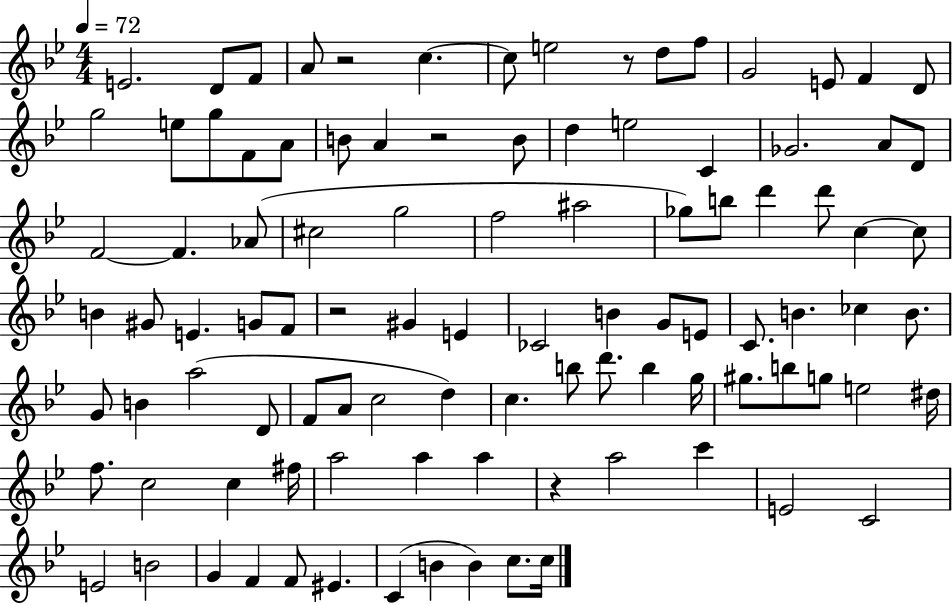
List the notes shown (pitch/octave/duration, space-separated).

E4/h. D4/e F4/e A4/e R/h C5/q. C5/e E5/h R/e D5/e F5/e G4/h E4/e F4/q D4/e G5/h E5/e G5/e F4/e A4/e B4/e A4/q R/h B4/e D5/q E5/h C4/q Gb4/h. A4/e D4/e F4/h F4/q. Ab4/e C#5/h G5/h F5/h A#5/h Gb5/e B5/e D6/q D6/e C5/q C5/e B4/q G#4/e E4/q. G4/e F4/e R/h G#4/q E4/q Cb4/h B4/q G4/e E4/e C4/e. B4/q. Cb5/q B4/e. G4/e B4/q A5/h D4/e F4/e A4/e C5/h D5/q C5/q. B5/e D6/e. B5/q G5/s G#5/e. B5/e G5/e E5/h D#5/s F5/e. C5/h C5/q F#5/s A5/h A5/q A5/q R/q A5/h C6/q E4/h C4/h E4/h B4/h G4/q F4/q F4/e E#4/q. C4/q B4/q B4/q C5/e. C5/s